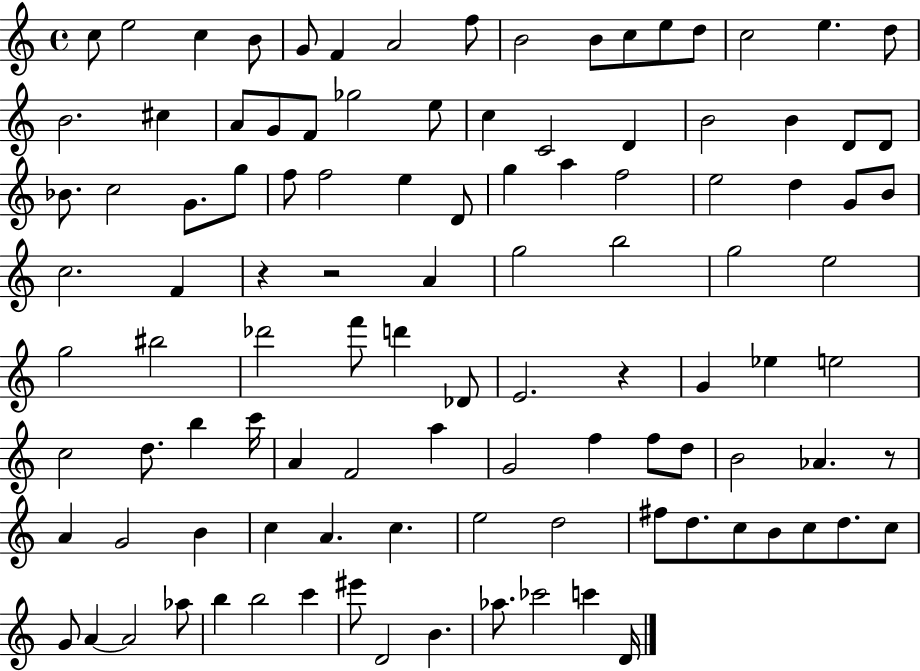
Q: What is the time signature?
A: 4/4